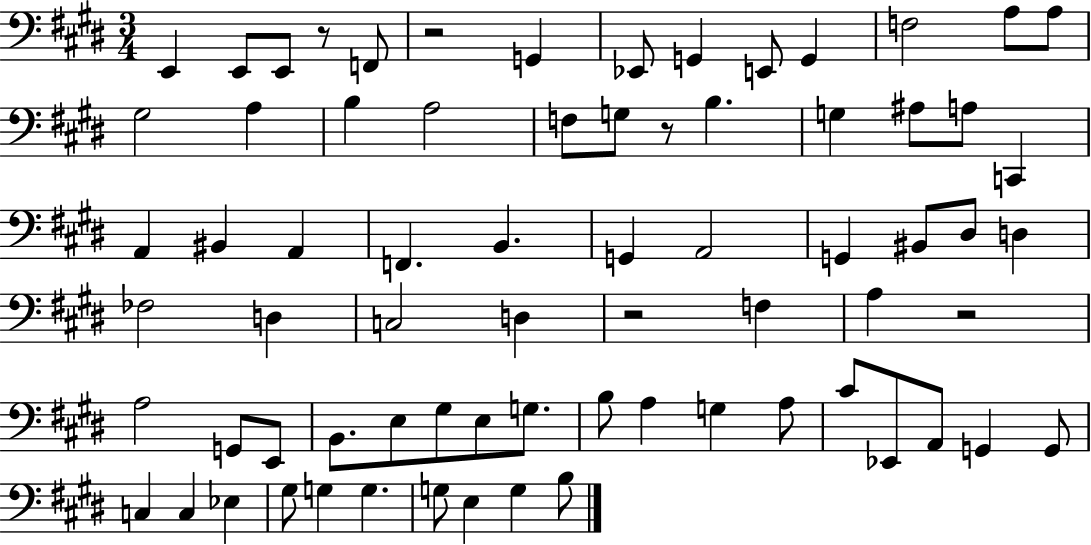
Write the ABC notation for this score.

X:1
T:
M:3/4
L:1/8
K:E clef=bass
E,,2 E,, E,, z =F,, | z4 =G,,2 | _E,, =G,,2 =E,, =G,,2 | =F,4 A, A, |
G,4 A,2 | B,2 A,4 | =F, =G, z B,3 | =G,2 ^A, =A, =C,,2 |
A,,2 ^B,,2 A,,2 | =F,,3 B,,3 | =G,,2 A,,4 | =G,,2 ^B,, D, =D,2 |
_F,4 =D,2 | =C,4 =D,2 | z4 =F,2 | A,2 z4 |
A,4 =G,, E,, | B,,3/2 E, G, E, =G,3/2 | B, A,2 =G,2 A, | C _E,, A,, =G,,2 =G,, |
=C,2 =C,2 _E,2 | G, =G,2 =G,3 | =G, E,2 =G,2 B, |]